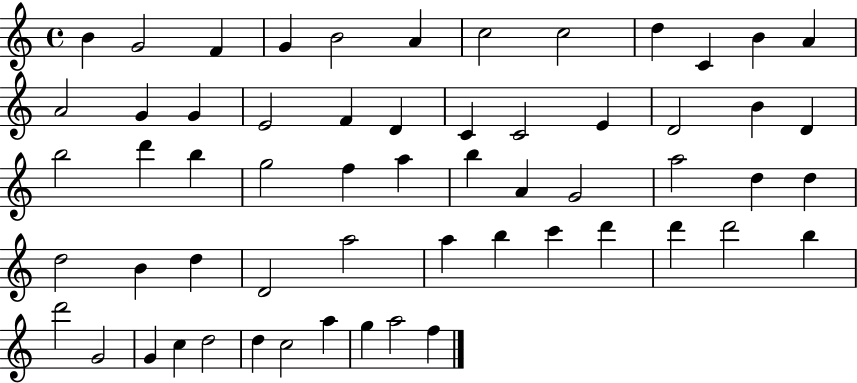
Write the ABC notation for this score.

X:1
T:
M:C
L:1/8
K:C
B2 G4 F2 | G2 B4 A2 | c4 c4 | d2 C2 B2 A2 |
A4 G2 G2 | E4 F2 D2 | C2 C4 E2 | D4 B2 D2 |
b4 d'2 b2 | g4 f2 a2 | b2 A2 G4 | a4 d2 d2 |
d4 B2 d2 | D4 a4 | a2 b2 c'2 d'2 | d'2 d'4 b2 |
d'4 G4 | G2 c2 d4 | d2 c4 a2 | g2 a4 f2 |]